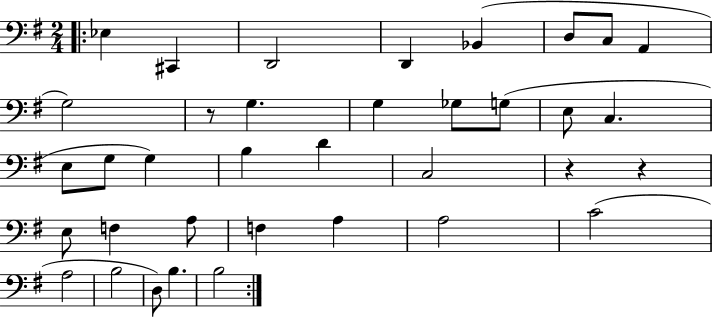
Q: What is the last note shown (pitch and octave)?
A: B3